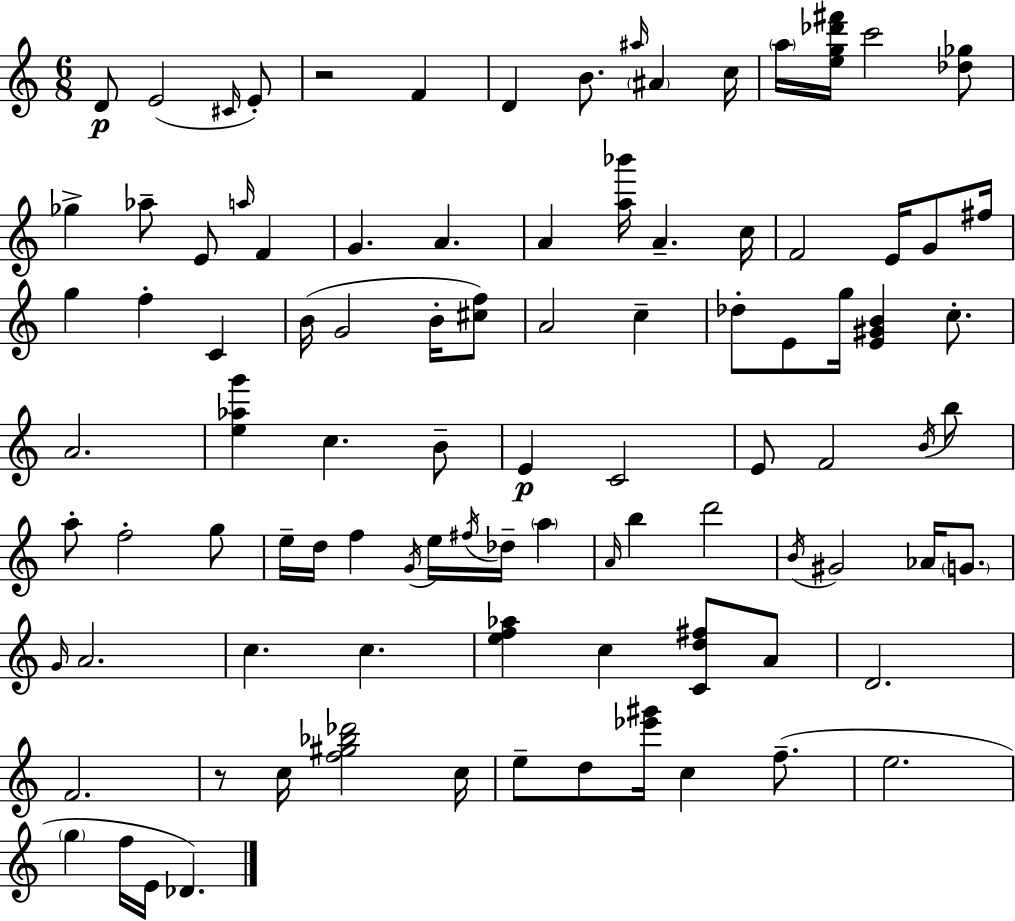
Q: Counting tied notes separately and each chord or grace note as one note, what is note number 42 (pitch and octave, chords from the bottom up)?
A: [E4,G#4,B4]